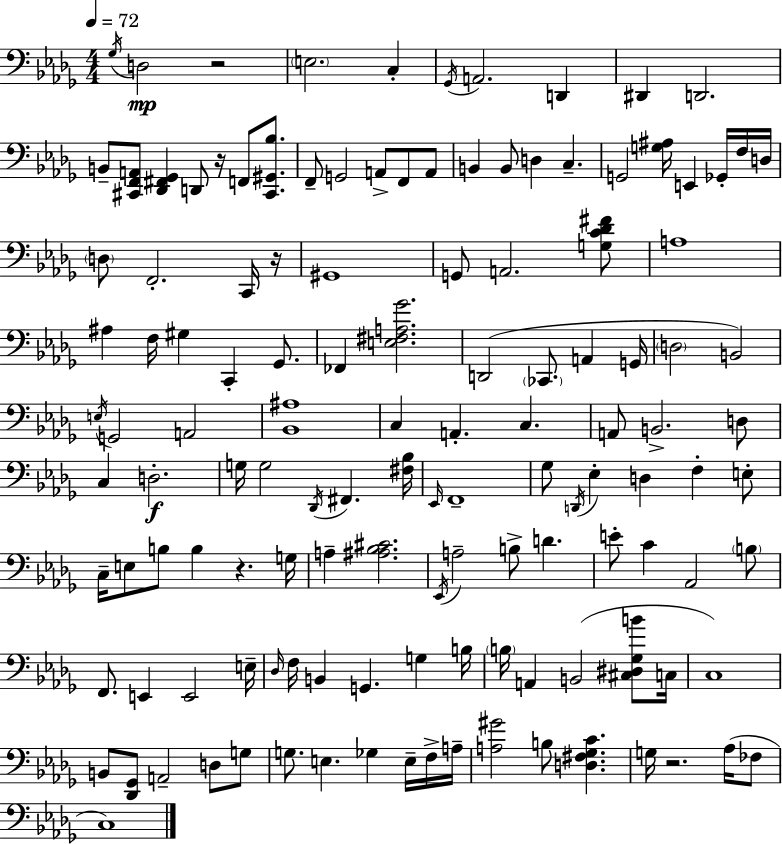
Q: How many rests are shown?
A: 5